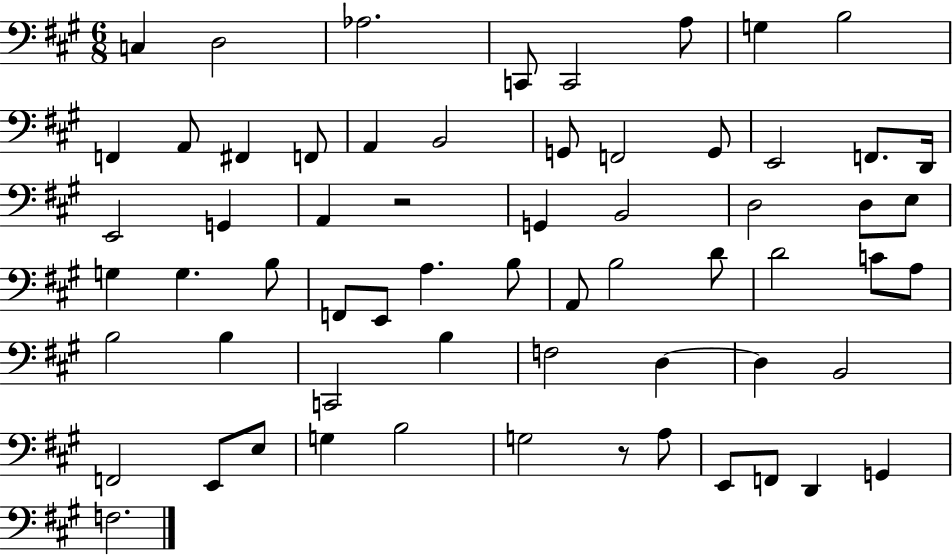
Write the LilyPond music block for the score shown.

{
  \clef bass
  \numericTimeSignature
  \time 6/8
  \key a \major
  c4 d2 | aes2. | c,8 c,2 a8 | g4 b2 | \break f,4 a,8 fis,4 f,8 | a,4 b,2 | g,8 f,2 g,8 | e,2 f,8. d,16 | \break e,2 g,4 | a,4 r2 | g,4 b,2 | d2 d8 e8 | \break g4 g4. b8 | f,8 e,8 a4. b8 | a,8 b2 d'8 | d'2 c'8 a8 | \break b2 b4 | c,2 b4 | f2 d4~ | d4 b,2 | \break f,2 e,8 e8 | g4 b2 | g2 r8 a8 | e,8 f,8 d,4 g,4 | \break f2. | \bar "|."
}